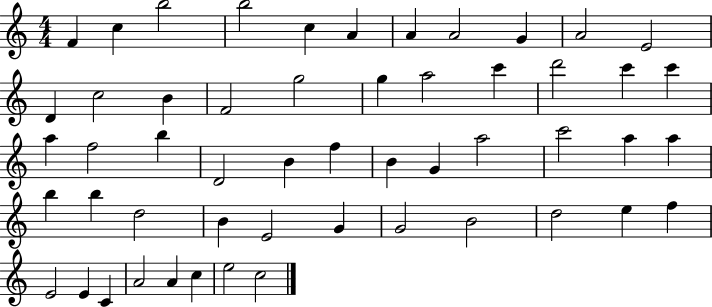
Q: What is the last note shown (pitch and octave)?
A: C5